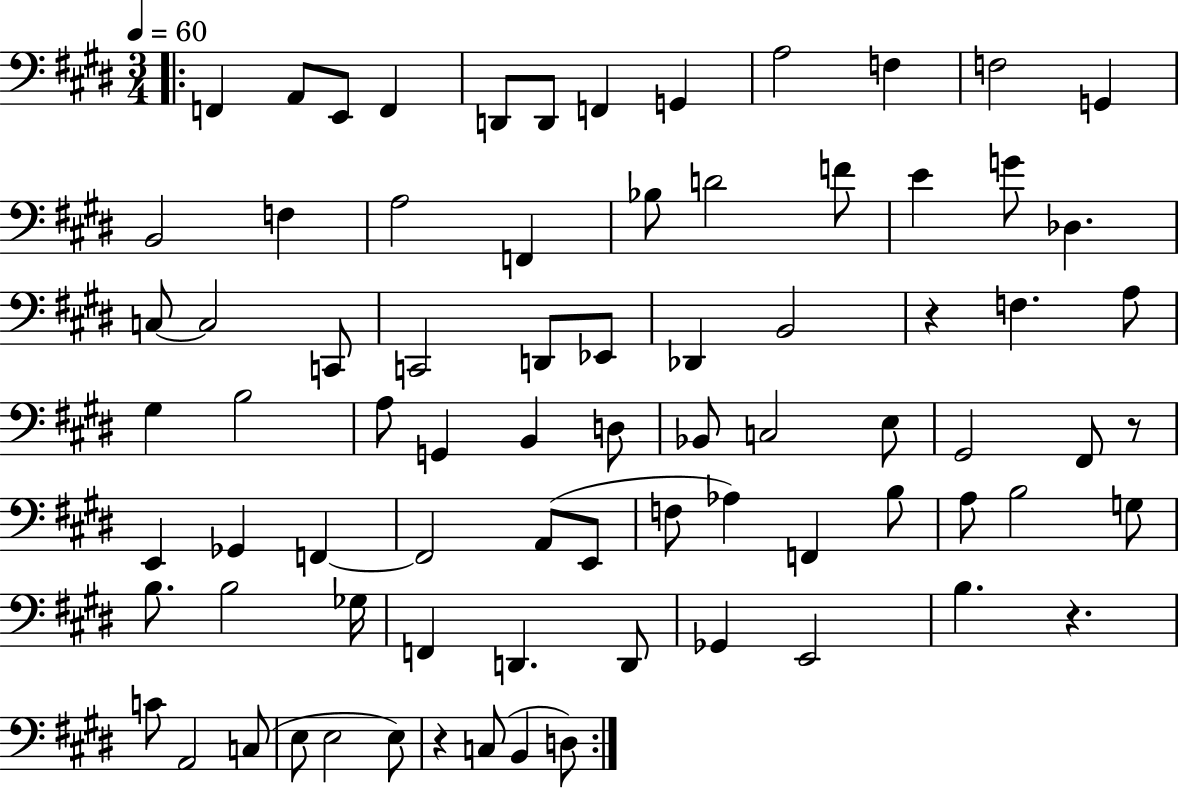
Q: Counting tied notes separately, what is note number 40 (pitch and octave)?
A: C3